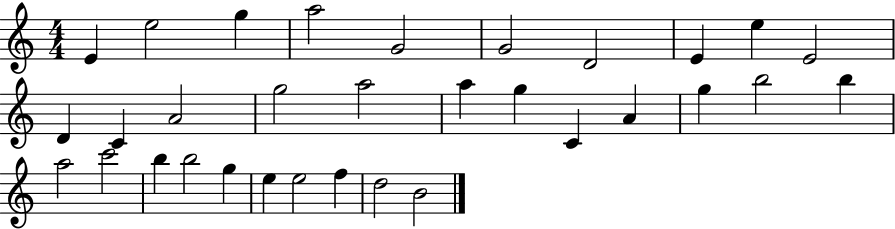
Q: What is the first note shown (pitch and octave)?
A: E4